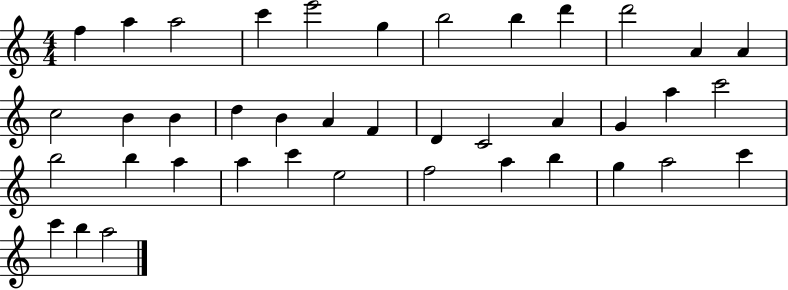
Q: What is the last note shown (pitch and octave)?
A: A5